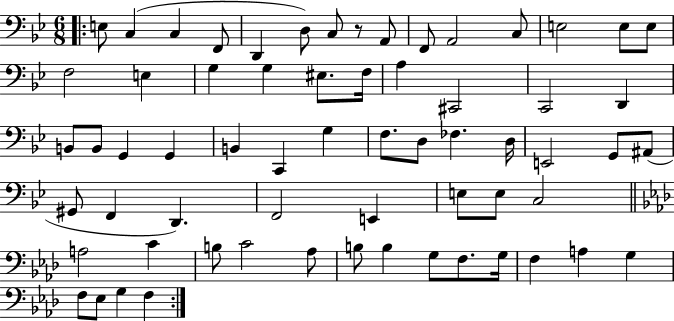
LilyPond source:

{
  \clef bass
  \numericTimeSignature
  \time 6/8
  \key bes \major
  \repeat volta 2 { \bar ".|:" e8 c4( c4 f,8 | d,4 d8) c8 r8 a,8 | f,8 a,2 c8 | e2 e8 e8 | \break f2 e4 | g4 g4 eis8. f16 | a4 cis,2 | c,2 d,4 | \break b,8 b,8 g,4 g,4 | b,4 c,4 g4 | f8. d8 fes4. d16 | e,2 g,8 ais,8( | \break gis,8 f,4 d,4.) | f,2 e,4 | e8 e8 c2 | \bar "||" \break \key aes \major a2 c'4 | b8 c'2 aes8 | b8 b4 g8 f8. g16 | f4 a4 g4 | \break f8 ees8 g4 f4 | }
}